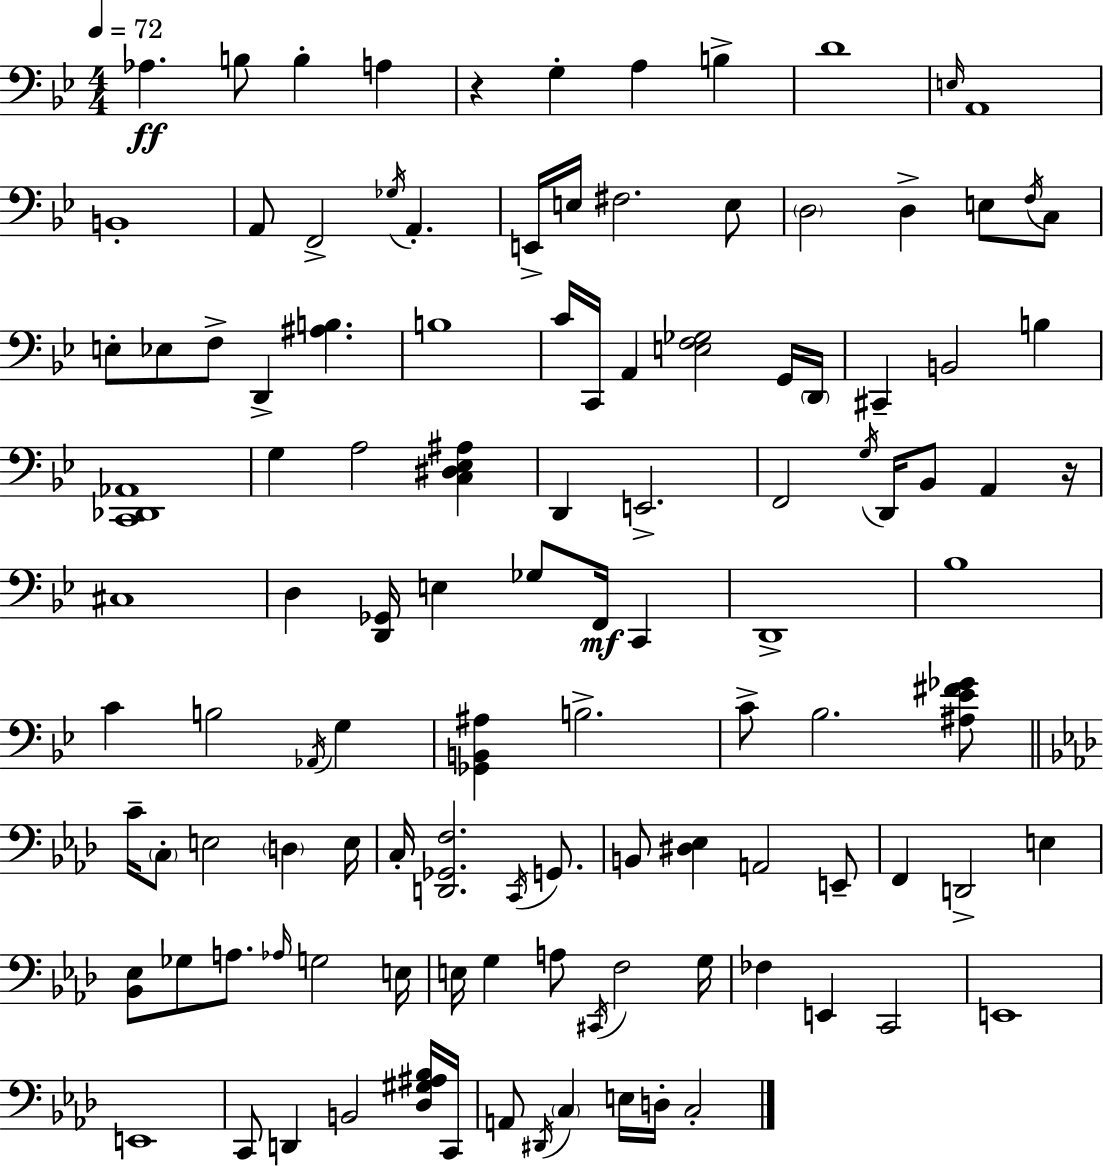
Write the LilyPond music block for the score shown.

{
  \clef bass
  \numericTimeSignature
  \time 4/4
  \key g \minor
  \tempo 4 = 72
  aes4.\ff b8 b4-. a4 | r4 g4-. a4 b4-> | d'1 | \grace { e16 } a,1 | \break b,1-. | a,8 f,2-> \acciaccatura { ges16 } a,4.-. | e,16-> e16 fis2. e8 | \parenthesize d2 d4-> e8 \acciaccatura { f16 } c8 | \break e8-. ees8 f8-> d,4-> <ais b>4. | b1 | c'16 c,16 a,4 <e f ges>2 g,16 \parenthesize d,16 | cis,4-- b,2 b4 | \break <c, des, aes,>1 | g4 a2 <c dis ees ais>4 | d,4 e,2.-> | f,2 \acciaccatura { g16 } d,16 bes,8 a,4 r16 | \break cis1 | d4 <d, ges,>16 e4 ges8 f,16\mf c,4 | d,1-> | bes1 | \break c'4 b2 \acciaccatura { aes,16 } g4 | <ges, b, ais>4 b2.-> | c'8-> bes2. <ais ees' fis' ges'>8 | \bar "||" \break \key f \minor c'16-- \parenthesize c8-. e2 \parenthesize d4 e16 | c16-. <d, ges, f>2. \acciaccatura { c,16 } g,8. | b,8 <dis ees>4 a,2 e,8-- | f,4 d,2-> e4 | \break <bes, ees>8 ges8 a8. \grace { aes16 } g2 e16 | e16 g4 a8 \acciaccatura { cis,16 } f2 g16 | fes4 e,4 c,2 | e,1 | \break e,1 | c,8 d,4 b,2 <des gis ais bes>16 c,16 | a,8 \acciaccatura { dis,16 } \parenthesize c4 e16 d16-. c2-. | \bar "|."
}